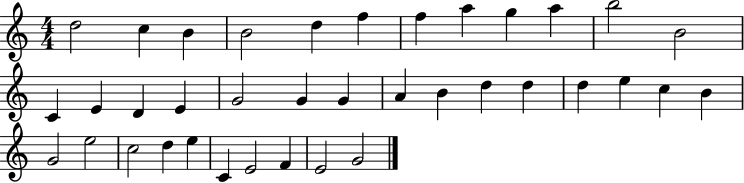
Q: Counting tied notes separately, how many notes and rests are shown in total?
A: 37